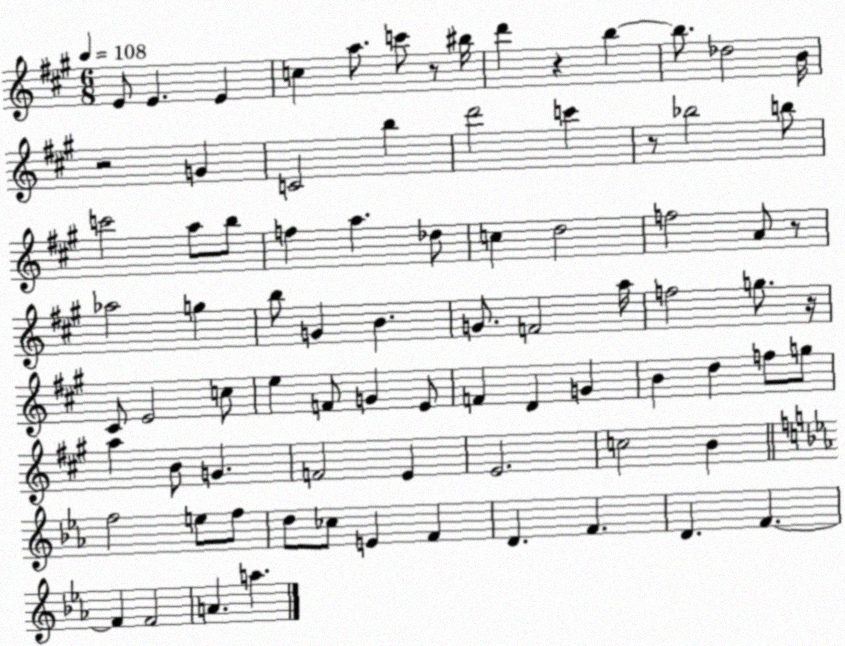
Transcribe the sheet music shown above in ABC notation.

X:1
T:
M:6/8
L:1/8
Q:1/4=108
K:A
E E3 E2 | =c2 a3/2 =c' z ^b/2 | d'2 z2 b2- | b3/2 _d4 B/2 |
z4 =G2 | =C4 b2 | d'4 =c'2 | z _b4 =b |
=c'4 a b | =f2 a3 _d | =c2 d4 | =f4 A z |
_a4 =g2 | b =G2 B3 | =G3/2 =F4 a/2 | =f4 =g3/2 z/2 |
C E4 =c | e2 =F =G2 E | =F2 D2 =G2 | B2 d2 =f =g |
a2 B =G3 | =F4 E2 | E6 | =c4 B2 ||
K:Eb
f4 =e f | d _c =E2 F2 | D3 F3 | D3 F3- |
F2 F4 | =A3 =a3 |]